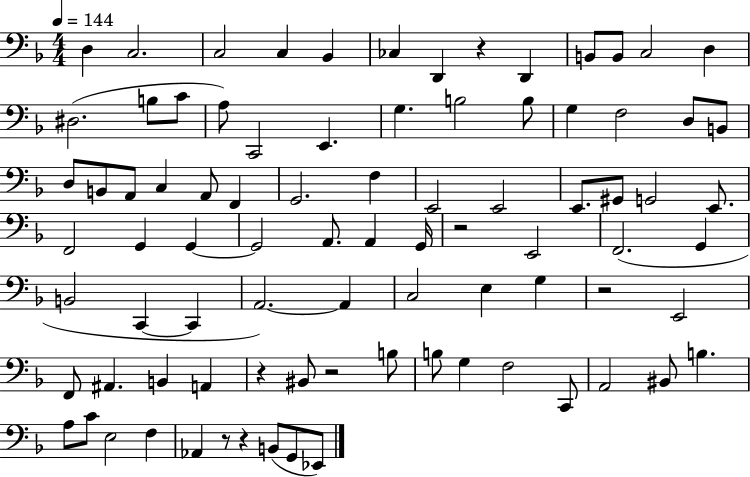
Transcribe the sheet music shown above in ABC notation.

X:1
T:
M:4/4
L:1/8
Q:1/4=144
K:F clef=bass
D,2 C,6 | C,4 C,2 B,,2 | _C,2 D,,2 z2 D,,2 | =B,, =B,, C,4 D,2 |
(^D,6 =B, C | A,) C,,4 E,,3 | G,3 =B,4 =B, | G,2 F,4 D, =B,, |
D, =B,, A,, C,2 A,, F,,2 | G,,6 F,2 | E,,4 E,,4 | E,,3/2 ^G,, =G,,4 E,,3/2 |
F,,4 G,,2 G,,2- | G,,4 A,,3/2 A,,2 G,,/2 | z4 E,,4 | (F,,6 G,,2 |
=B,,4 C,,2- C,,2 | A,,6-) A,,2 | C,4 E,2 G,2 | z4 E,,4 |
F,, ^A,,3 =B,,2 =A,,2 | z2 ^B,, z4 =B, | =B, G,2 F,4 C,, | A,,4 ^B,, =B,3 |
A, C E,4 F,2 | _A,,2 z z2 (=B,, G,, _E,,) |]